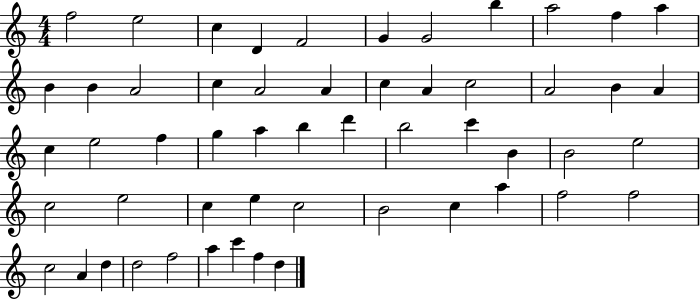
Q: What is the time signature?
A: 4/4